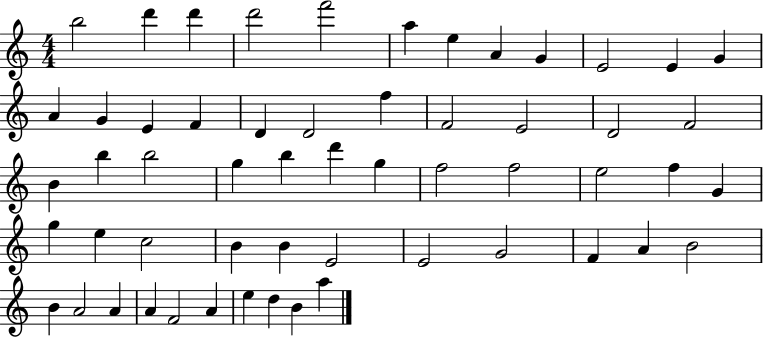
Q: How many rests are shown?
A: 0